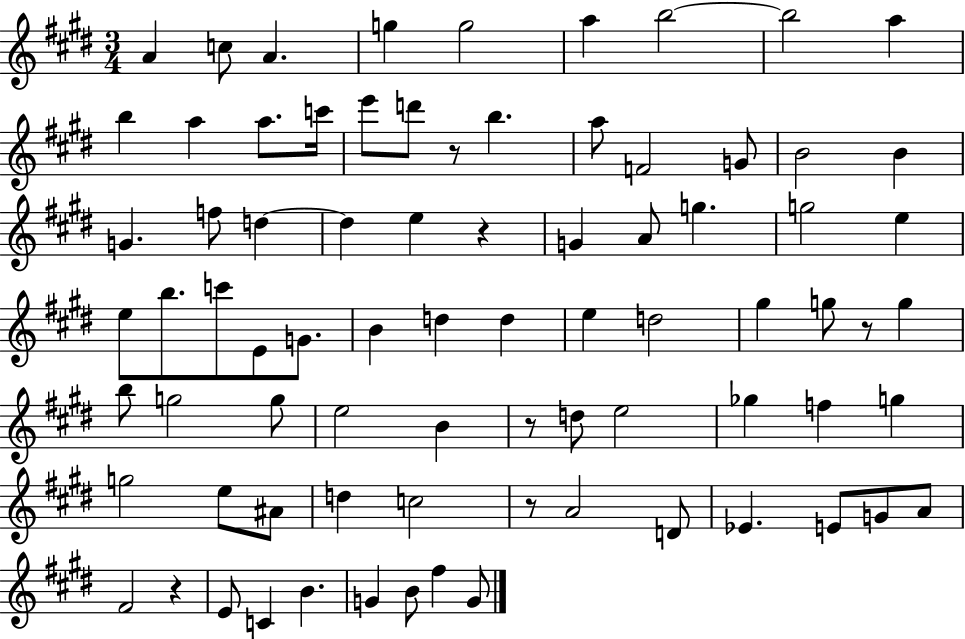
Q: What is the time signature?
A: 3/4